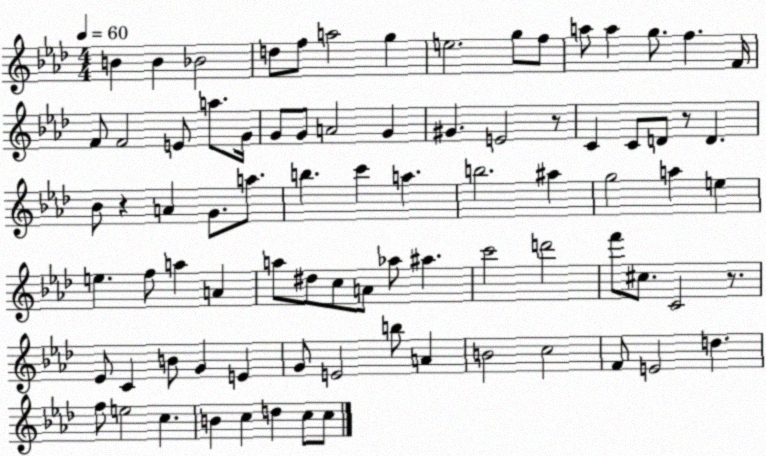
X:1
T:
M:4/4
L:1/8
Q:1/4=60
K:Ab
=B2 =B2 _B4 | =d f =a4 g2 | =e6 g f | =a =a2 g3/2 f3 F/2 |
F F4 =E =a3/2 G/2 | G G =A4 G2 | ^G3 =E4 z | C2 C =D z =D3 |
B z2 =A2 G3/2 =a3/2 | =b3 c'2 =a3 | =b6 ^a2 | g4 =a2 =e2 |
=e3 f =a2 =A2 | =a ^d c =A _a ^a3 | c'4 =d'4 | f' ^c3/2 =C4 z3/2 |
E C2 =B G2 =E2 | G =E4 =b =A2 | =B4 c4 | F =E4 =d3 |
f =e4 c3 | =B2 c2 =d2 c c |]